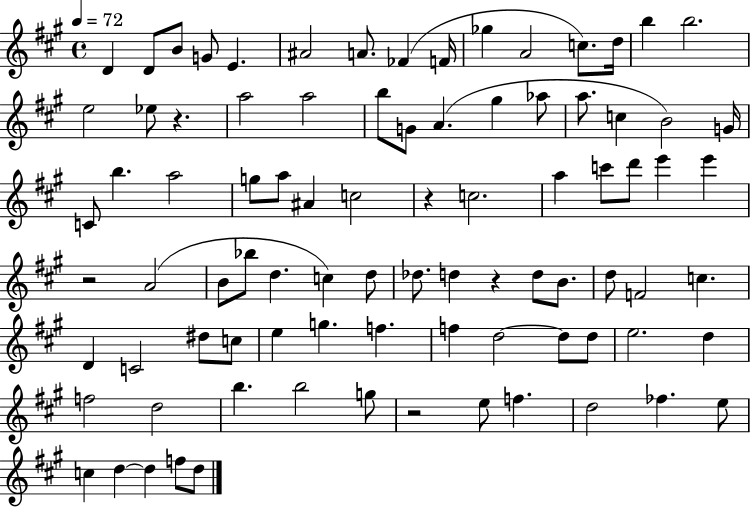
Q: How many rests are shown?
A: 5